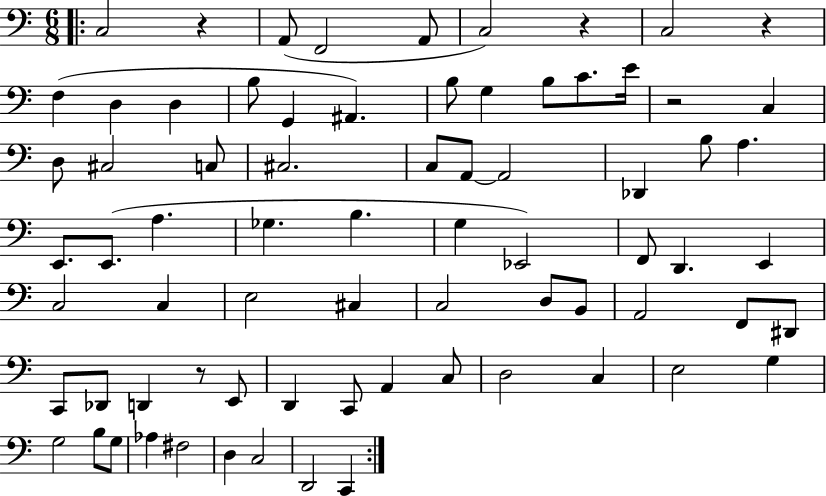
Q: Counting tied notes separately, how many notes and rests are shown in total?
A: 74